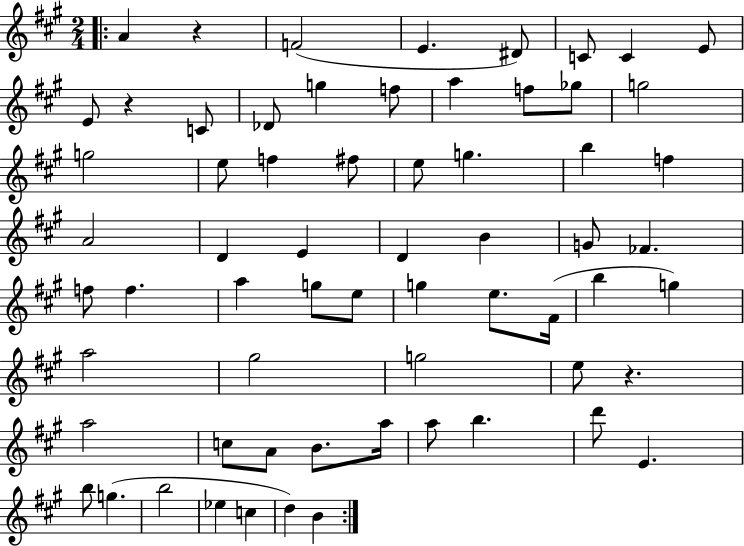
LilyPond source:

{
  \clef treble
  \numericTimeSignature
  \time 2/4
  \key a \major
  \repeat volta 2 { \bar ".|:" a'4 r4 | f'2( | e'4. dis'8) | c'8 c'4 e'8 | \break e'8 r4 c'8 | des'8 g''4 f''8 | a''4 f''8 ges''8 | g''2 | \break g''2 | e''8 f''4 fis''8 | e''8 g''4. | b''4 f''4 | \break a'2 | d'4 e'4 | d'4 b'4 | g'8 fes'4. | \break f''8 f''4. | a''4 g''8 e''8 | g''4 e''8. fis'16( | b''4 g''4) | \break a''2 | gis''2 | g''2 | e''8 r4. | \break a''2 | c''8 a'8 b'8. a''16 | a''8 b''4. | d'''8 e'4. | \break b''8 g''4.( | b''2 | ees''4 c''4 | d''4) b'4 | \break }
}